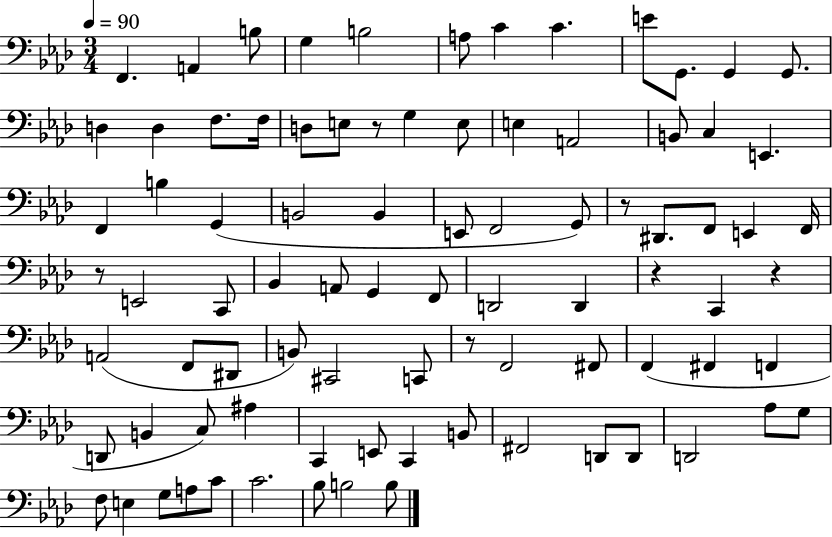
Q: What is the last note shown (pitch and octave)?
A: B3